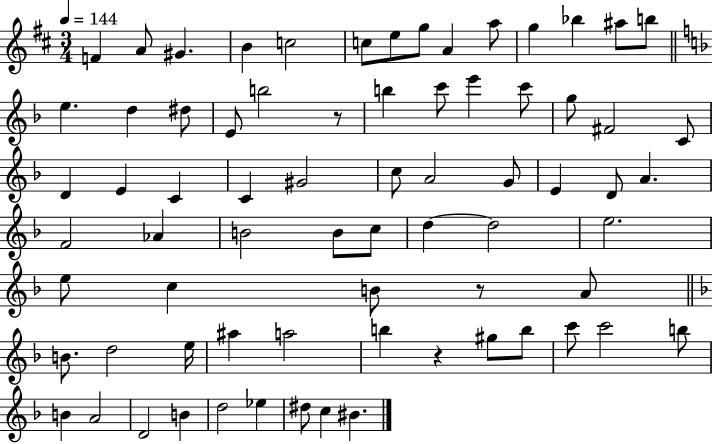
{
  \clef treble
  \numericTimeSignature
  \time 3/4
  \key d \major
  \tempo 4 = 144
  f'4 a'8 gis'4. | b'4 c''2 | c''8 e''8 g''8 a'4 a''8 | g''4 bes''4 ais''8 b''8 | \break \bar "||" \break \key f \major e''4. d''4 dis''8 | e'8 b''2 r8 | b''4 c'''8 e'''4 c'''8 | g''8 fis'2 c'8 | \break d'4 e'4 c'4 | c'4 gis'2 | c''8 a'2 g'8 | e'4 d'8 a'4. | \break f'2 aes'4 | b'2 b'8 c''8 | d''4~ d''2 | e''2. | \break e''8 c''4 b'8 r8 a'8 | \bar "||" \break \key f \major b'8. d''2 e''16 | ais''4 a''2 | b''4 r4 gis''8 b''8 | c'''8 c'''2 b''8 | \break b'4 a'2 | d'2 b'4 | d''2 ees''4 | dis''8 c''4 bis'4. | \break \bar "|."
}